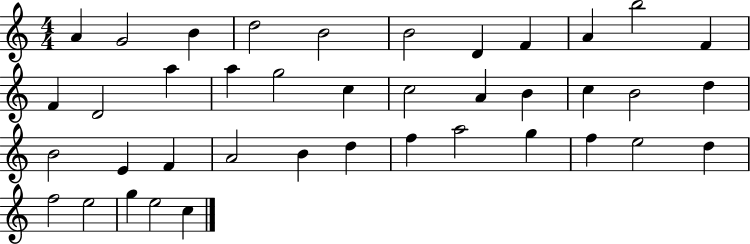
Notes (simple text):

A4/q G4/h B4/q D5/h B4/h B4/h D4/q F4/q A4/q B5/h F4/q F4/q D4/h A5/q A5/q G5/h C5/q C5/h A4/q B4/q C5/q B4/h D5/q B4/h E4/q F4/q A4/h B4/q D5/q F5/q A5/h G5/q F5/q E5/h D5/q F5/h E5/h G5/q E5/h C5/q